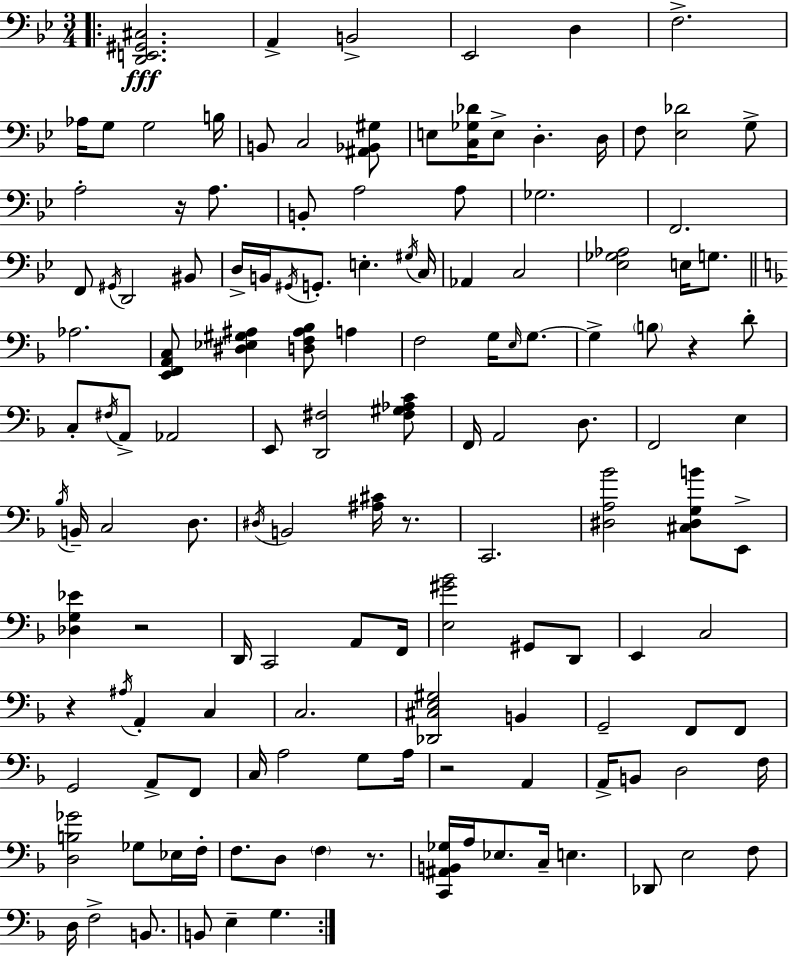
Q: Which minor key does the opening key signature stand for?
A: G minor